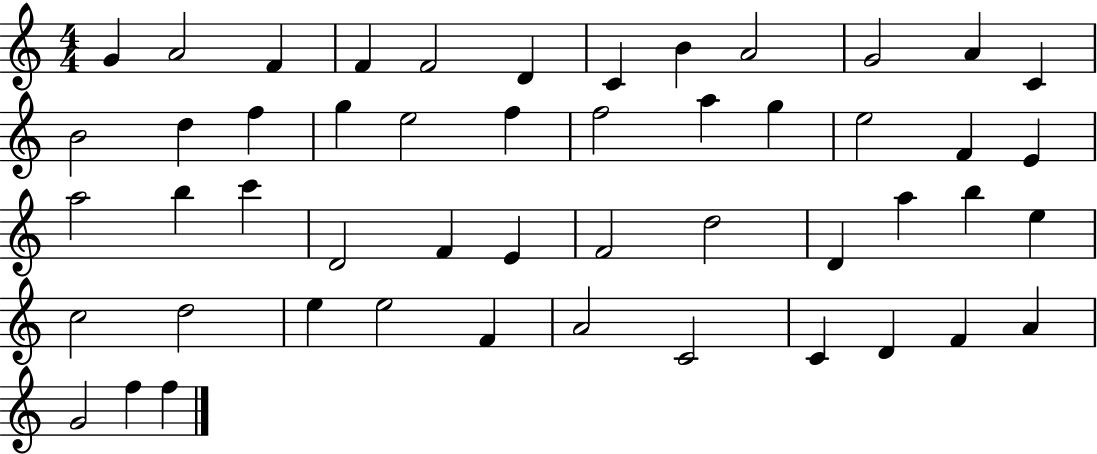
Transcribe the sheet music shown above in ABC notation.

X:1
T:
M:4/4
L:1/8
K:C
G2 A4 F2 | F2 F4 D2 | C2 B2 A4 | G4 A2 C2 |
B4 d2 f2 | g2 e4 f2 | f4 a2 g2 | e4 F2 E2 |
a4 b2 c'2 | D4 F2 E2 | F4 d4 | D2 a2 b2 e2 |
c4 d4 | e2 e4 F2 | A4 C4 | C2 D2 F2 A2 |
G4 f2 f2 |]